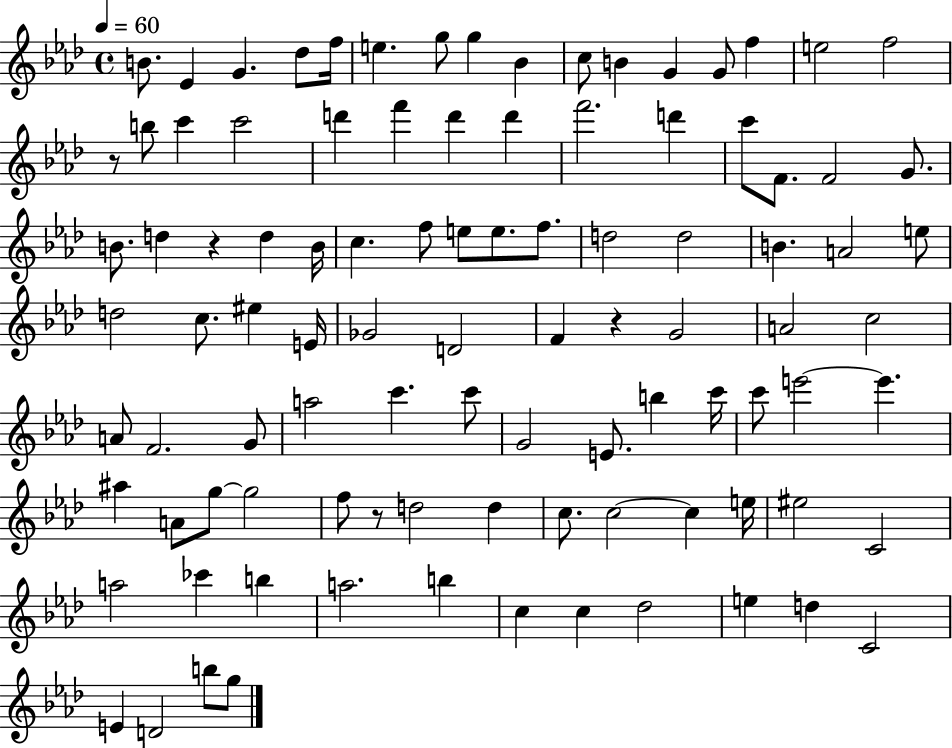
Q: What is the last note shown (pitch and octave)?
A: G5